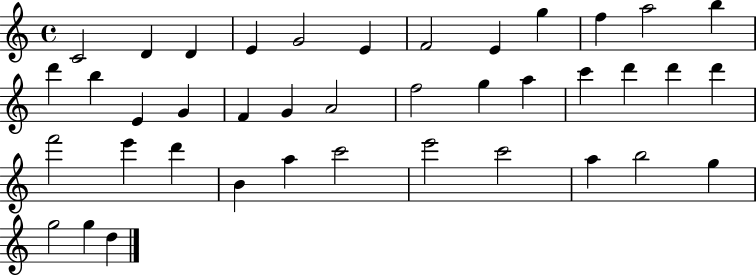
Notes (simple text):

C4/h D4/q D4/q E4/q G4/h E4/q F4/h E4/q G5/q F5/q A5/h B5/q D6/q B5/q E4/q G4/q F4/q G4/q A4/h F5/h G5/q A5/q C6/q D6/q D6/q D6/q F6/h E6/q D6/q B4/q A5/q C6/h E6/h C6/h A5/q B5/h G5/q G5/h G5/q D5/q